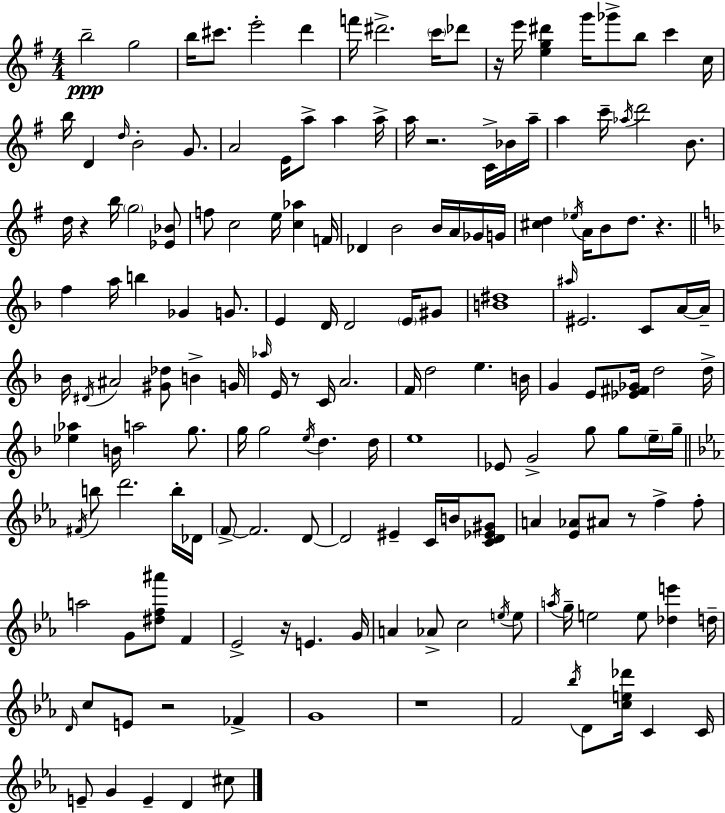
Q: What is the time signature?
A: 4/4